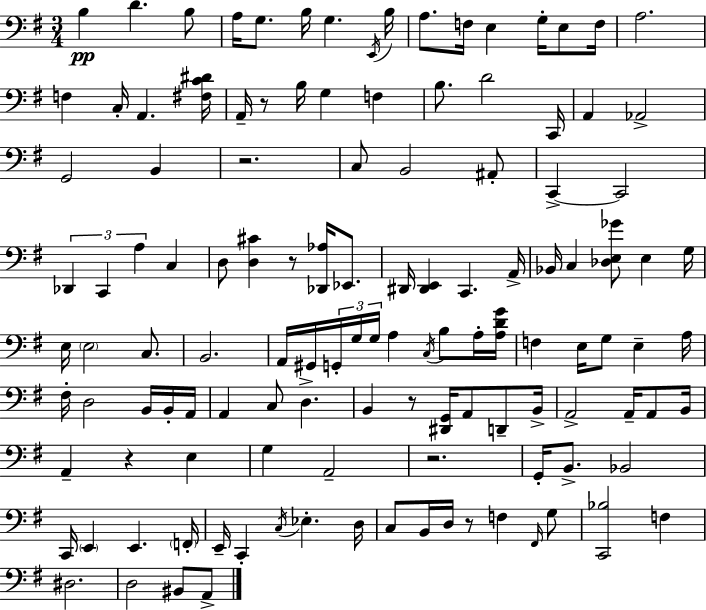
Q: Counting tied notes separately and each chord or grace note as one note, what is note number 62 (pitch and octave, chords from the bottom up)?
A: G3